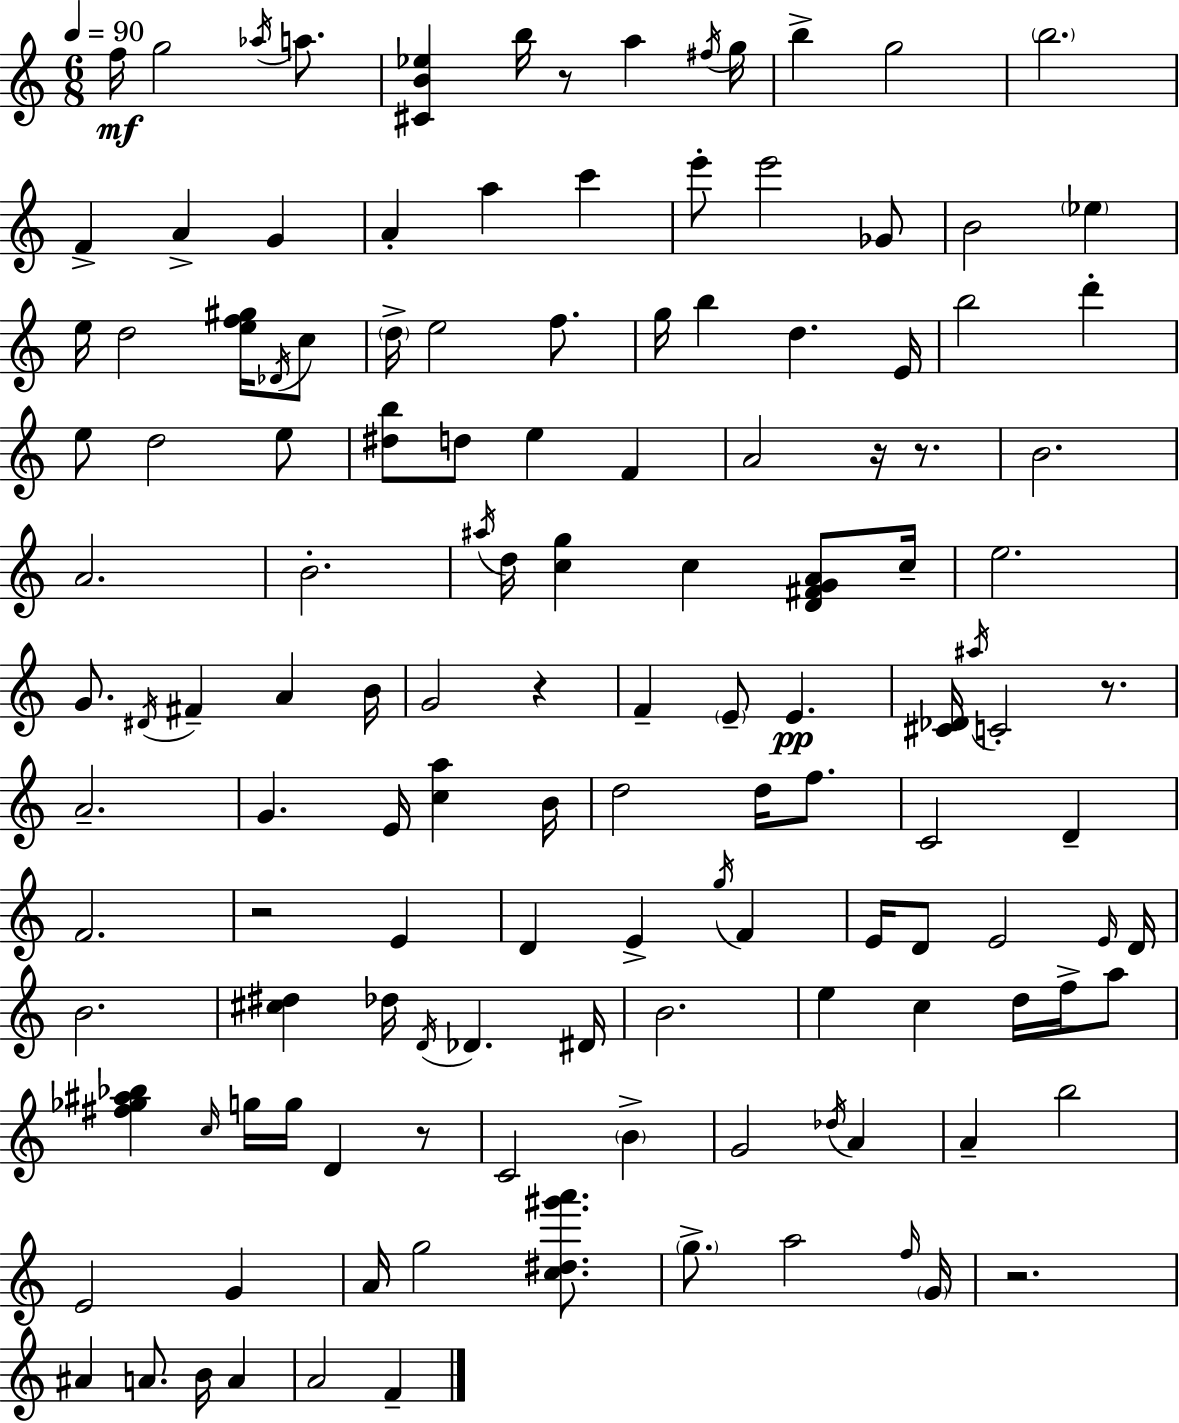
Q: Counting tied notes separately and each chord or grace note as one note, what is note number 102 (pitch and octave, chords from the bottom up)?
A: C5